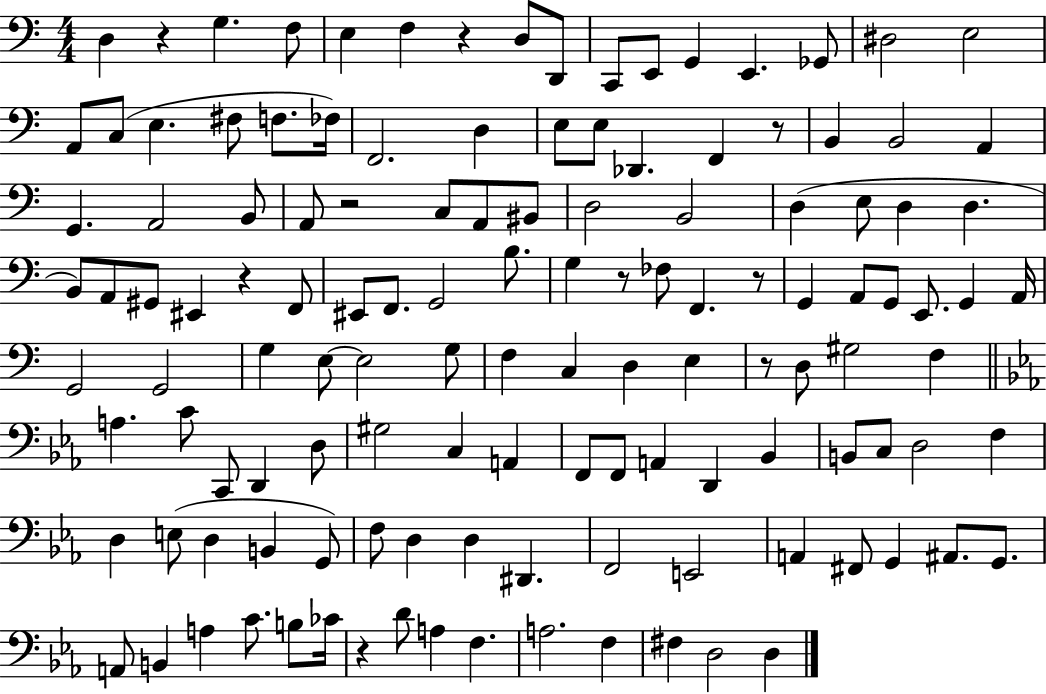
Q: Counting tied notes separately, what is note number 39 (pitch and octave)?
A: D3